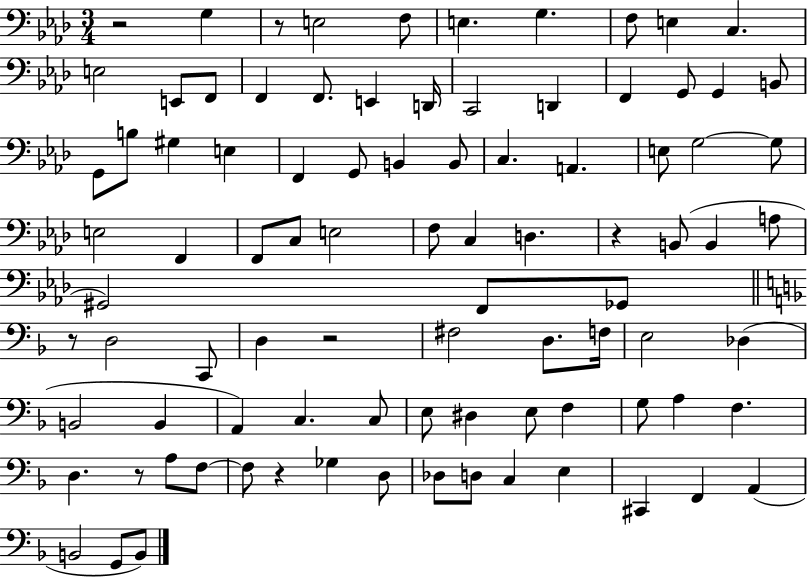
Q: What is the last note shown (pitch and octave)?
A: B2